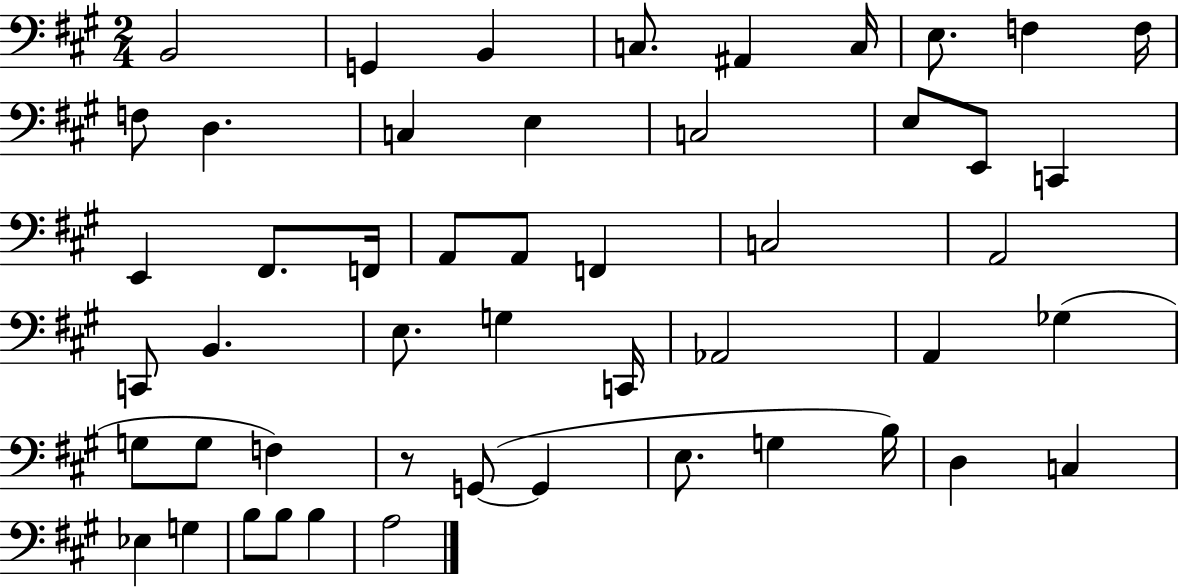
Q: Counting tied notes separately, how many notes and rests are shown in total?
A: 50